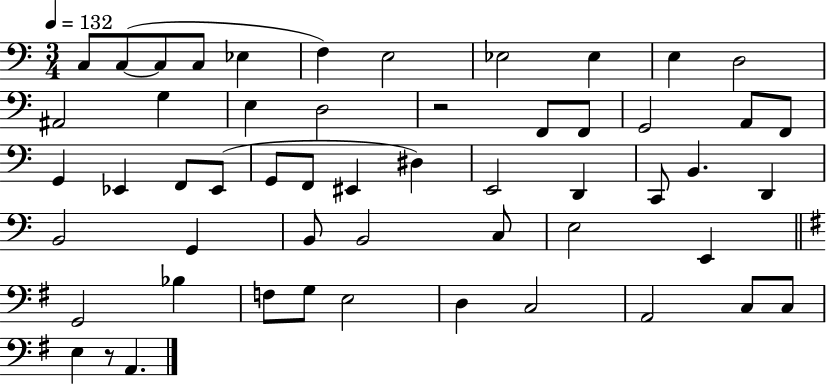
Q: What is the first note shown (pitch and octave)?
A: C3